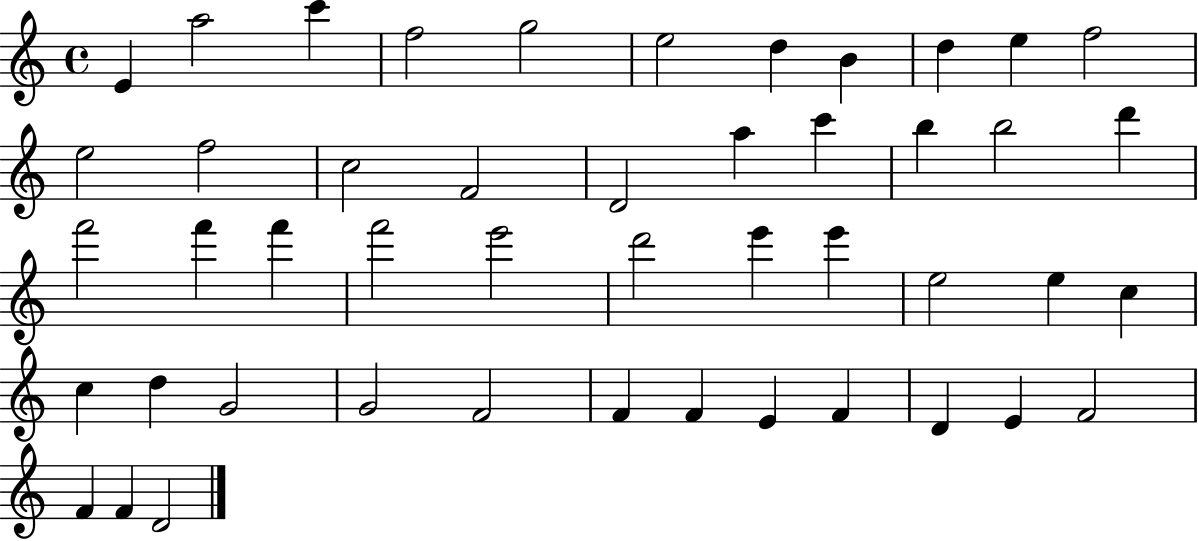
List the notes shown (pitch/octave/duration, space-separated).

E4/q A5/h C6/q F5/h G5/h E5/h D5/q B4/q D5/q E5/q F5/h E5/h F5/h C5/h F4/h D4/h A5/q C6/q B5/q B5/h D6/q F6/h F6/q F6/q F6/h E6/h D6/h E6/q E6/q E5/h E5/q C5/q C5/q D5/q G4/h G4/h F4/h F4/q F4/q E4/q F4/q D4/q E4/q F4/h F4/q F4/q D4/h